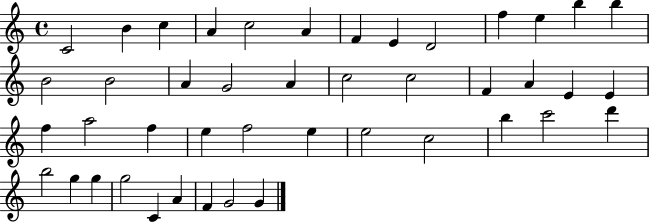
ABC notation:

X:1
T:
M:C
L:1/8
K:C
C4 B2 c2 | A2 c4 A2 | F2 E2 D4 | f2 e2 b2 b2 |
B4 B4 | A2 G4 A2 | c4 c4 | F2 A2 E2 E2 |
f2 a4 f2 | e2 f4 e2 | e4 c4 | b2 c'4 d'2 |
b4 g2 g2 | g4 C2 A2 | F2 G4 G2 |]